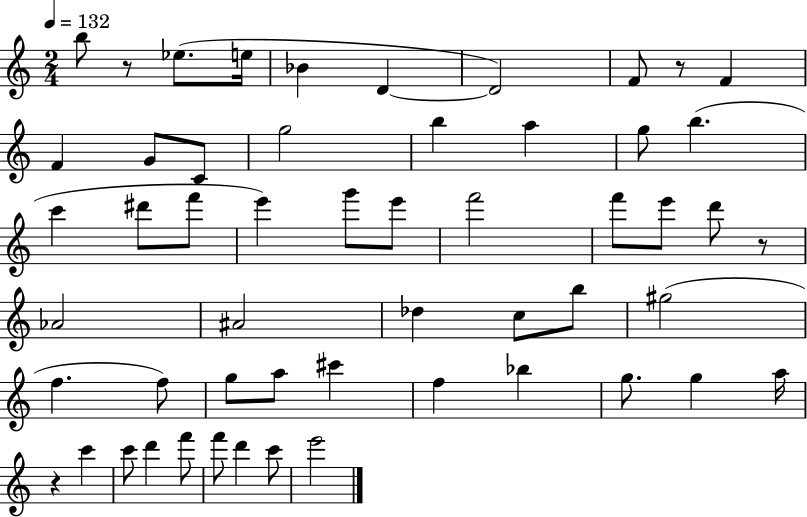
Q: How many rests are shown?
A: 4